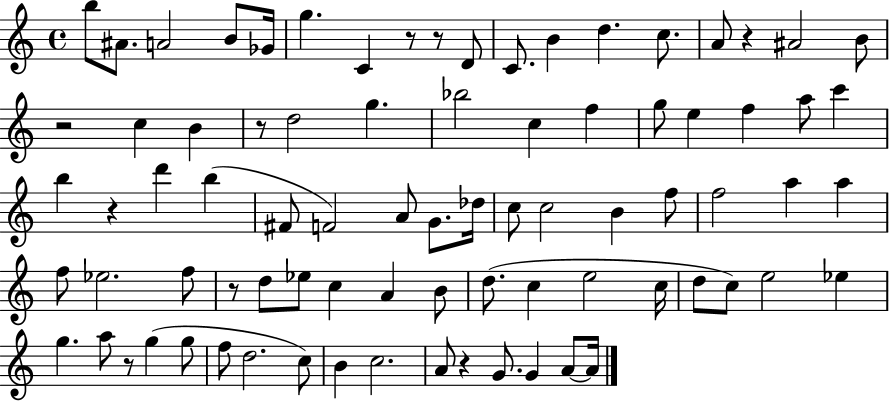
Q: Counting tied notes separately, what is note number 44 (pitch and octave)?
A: Eb5